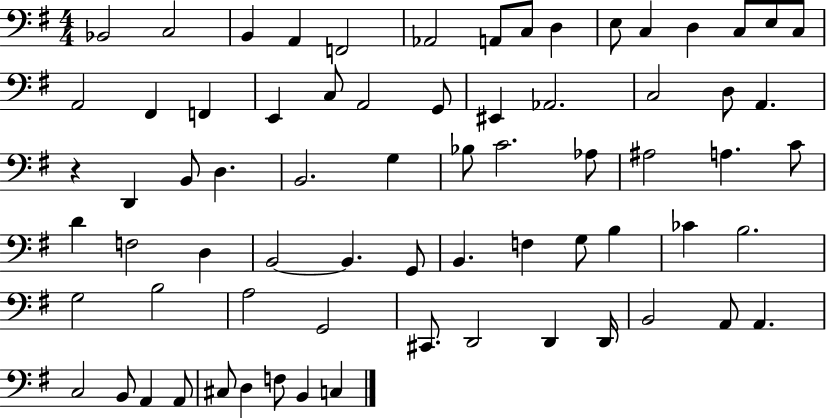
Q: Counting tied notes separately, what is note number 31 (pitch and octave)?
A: B2